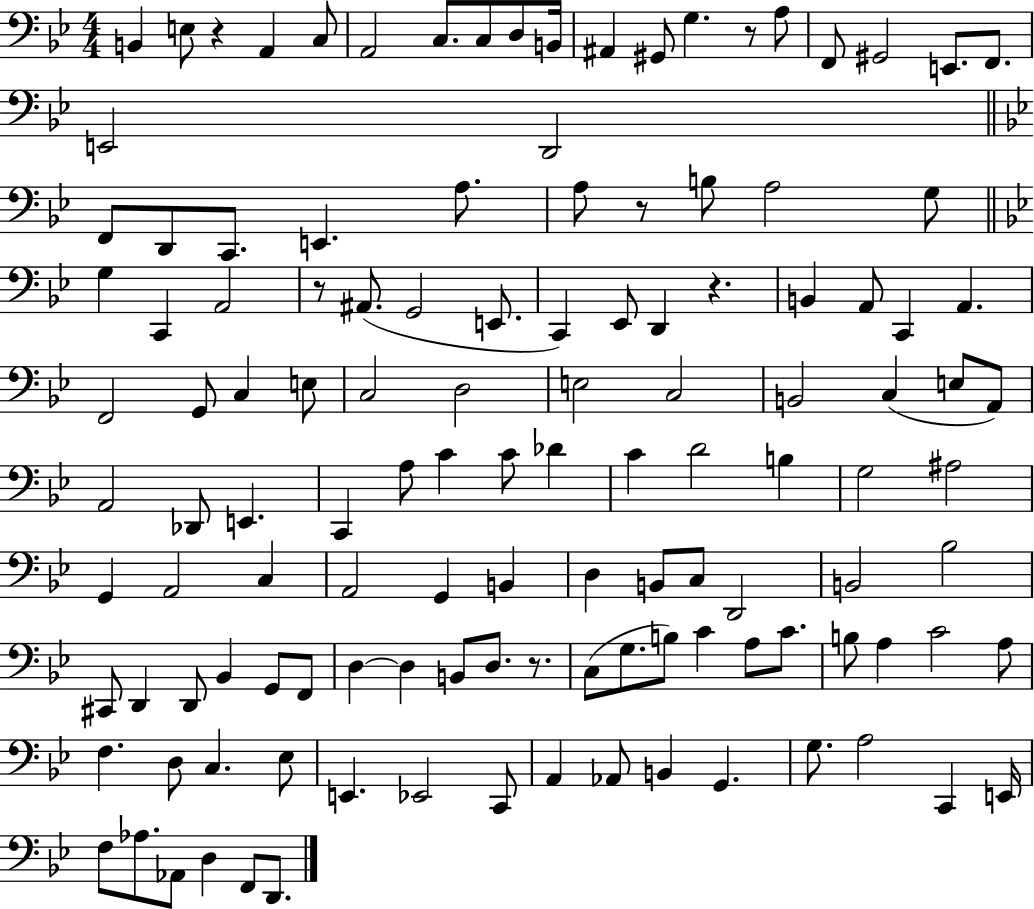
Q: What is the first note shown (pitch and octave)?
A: B2